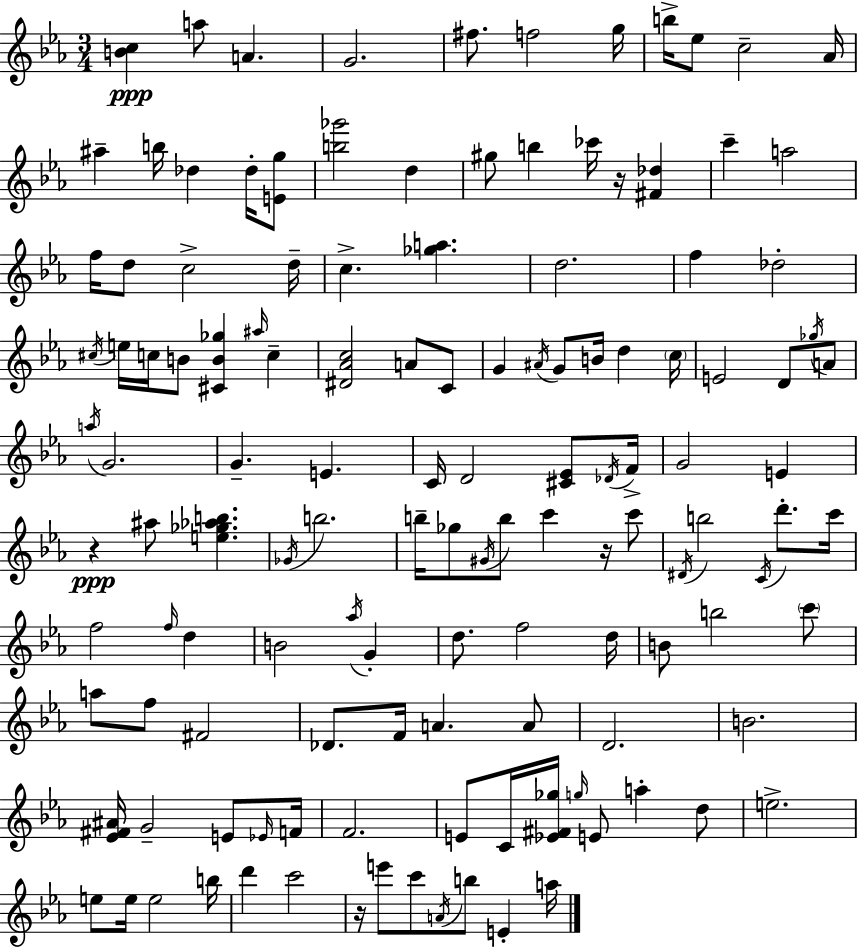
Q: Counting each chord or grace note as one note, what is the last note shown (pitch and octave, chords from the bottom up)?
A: A5